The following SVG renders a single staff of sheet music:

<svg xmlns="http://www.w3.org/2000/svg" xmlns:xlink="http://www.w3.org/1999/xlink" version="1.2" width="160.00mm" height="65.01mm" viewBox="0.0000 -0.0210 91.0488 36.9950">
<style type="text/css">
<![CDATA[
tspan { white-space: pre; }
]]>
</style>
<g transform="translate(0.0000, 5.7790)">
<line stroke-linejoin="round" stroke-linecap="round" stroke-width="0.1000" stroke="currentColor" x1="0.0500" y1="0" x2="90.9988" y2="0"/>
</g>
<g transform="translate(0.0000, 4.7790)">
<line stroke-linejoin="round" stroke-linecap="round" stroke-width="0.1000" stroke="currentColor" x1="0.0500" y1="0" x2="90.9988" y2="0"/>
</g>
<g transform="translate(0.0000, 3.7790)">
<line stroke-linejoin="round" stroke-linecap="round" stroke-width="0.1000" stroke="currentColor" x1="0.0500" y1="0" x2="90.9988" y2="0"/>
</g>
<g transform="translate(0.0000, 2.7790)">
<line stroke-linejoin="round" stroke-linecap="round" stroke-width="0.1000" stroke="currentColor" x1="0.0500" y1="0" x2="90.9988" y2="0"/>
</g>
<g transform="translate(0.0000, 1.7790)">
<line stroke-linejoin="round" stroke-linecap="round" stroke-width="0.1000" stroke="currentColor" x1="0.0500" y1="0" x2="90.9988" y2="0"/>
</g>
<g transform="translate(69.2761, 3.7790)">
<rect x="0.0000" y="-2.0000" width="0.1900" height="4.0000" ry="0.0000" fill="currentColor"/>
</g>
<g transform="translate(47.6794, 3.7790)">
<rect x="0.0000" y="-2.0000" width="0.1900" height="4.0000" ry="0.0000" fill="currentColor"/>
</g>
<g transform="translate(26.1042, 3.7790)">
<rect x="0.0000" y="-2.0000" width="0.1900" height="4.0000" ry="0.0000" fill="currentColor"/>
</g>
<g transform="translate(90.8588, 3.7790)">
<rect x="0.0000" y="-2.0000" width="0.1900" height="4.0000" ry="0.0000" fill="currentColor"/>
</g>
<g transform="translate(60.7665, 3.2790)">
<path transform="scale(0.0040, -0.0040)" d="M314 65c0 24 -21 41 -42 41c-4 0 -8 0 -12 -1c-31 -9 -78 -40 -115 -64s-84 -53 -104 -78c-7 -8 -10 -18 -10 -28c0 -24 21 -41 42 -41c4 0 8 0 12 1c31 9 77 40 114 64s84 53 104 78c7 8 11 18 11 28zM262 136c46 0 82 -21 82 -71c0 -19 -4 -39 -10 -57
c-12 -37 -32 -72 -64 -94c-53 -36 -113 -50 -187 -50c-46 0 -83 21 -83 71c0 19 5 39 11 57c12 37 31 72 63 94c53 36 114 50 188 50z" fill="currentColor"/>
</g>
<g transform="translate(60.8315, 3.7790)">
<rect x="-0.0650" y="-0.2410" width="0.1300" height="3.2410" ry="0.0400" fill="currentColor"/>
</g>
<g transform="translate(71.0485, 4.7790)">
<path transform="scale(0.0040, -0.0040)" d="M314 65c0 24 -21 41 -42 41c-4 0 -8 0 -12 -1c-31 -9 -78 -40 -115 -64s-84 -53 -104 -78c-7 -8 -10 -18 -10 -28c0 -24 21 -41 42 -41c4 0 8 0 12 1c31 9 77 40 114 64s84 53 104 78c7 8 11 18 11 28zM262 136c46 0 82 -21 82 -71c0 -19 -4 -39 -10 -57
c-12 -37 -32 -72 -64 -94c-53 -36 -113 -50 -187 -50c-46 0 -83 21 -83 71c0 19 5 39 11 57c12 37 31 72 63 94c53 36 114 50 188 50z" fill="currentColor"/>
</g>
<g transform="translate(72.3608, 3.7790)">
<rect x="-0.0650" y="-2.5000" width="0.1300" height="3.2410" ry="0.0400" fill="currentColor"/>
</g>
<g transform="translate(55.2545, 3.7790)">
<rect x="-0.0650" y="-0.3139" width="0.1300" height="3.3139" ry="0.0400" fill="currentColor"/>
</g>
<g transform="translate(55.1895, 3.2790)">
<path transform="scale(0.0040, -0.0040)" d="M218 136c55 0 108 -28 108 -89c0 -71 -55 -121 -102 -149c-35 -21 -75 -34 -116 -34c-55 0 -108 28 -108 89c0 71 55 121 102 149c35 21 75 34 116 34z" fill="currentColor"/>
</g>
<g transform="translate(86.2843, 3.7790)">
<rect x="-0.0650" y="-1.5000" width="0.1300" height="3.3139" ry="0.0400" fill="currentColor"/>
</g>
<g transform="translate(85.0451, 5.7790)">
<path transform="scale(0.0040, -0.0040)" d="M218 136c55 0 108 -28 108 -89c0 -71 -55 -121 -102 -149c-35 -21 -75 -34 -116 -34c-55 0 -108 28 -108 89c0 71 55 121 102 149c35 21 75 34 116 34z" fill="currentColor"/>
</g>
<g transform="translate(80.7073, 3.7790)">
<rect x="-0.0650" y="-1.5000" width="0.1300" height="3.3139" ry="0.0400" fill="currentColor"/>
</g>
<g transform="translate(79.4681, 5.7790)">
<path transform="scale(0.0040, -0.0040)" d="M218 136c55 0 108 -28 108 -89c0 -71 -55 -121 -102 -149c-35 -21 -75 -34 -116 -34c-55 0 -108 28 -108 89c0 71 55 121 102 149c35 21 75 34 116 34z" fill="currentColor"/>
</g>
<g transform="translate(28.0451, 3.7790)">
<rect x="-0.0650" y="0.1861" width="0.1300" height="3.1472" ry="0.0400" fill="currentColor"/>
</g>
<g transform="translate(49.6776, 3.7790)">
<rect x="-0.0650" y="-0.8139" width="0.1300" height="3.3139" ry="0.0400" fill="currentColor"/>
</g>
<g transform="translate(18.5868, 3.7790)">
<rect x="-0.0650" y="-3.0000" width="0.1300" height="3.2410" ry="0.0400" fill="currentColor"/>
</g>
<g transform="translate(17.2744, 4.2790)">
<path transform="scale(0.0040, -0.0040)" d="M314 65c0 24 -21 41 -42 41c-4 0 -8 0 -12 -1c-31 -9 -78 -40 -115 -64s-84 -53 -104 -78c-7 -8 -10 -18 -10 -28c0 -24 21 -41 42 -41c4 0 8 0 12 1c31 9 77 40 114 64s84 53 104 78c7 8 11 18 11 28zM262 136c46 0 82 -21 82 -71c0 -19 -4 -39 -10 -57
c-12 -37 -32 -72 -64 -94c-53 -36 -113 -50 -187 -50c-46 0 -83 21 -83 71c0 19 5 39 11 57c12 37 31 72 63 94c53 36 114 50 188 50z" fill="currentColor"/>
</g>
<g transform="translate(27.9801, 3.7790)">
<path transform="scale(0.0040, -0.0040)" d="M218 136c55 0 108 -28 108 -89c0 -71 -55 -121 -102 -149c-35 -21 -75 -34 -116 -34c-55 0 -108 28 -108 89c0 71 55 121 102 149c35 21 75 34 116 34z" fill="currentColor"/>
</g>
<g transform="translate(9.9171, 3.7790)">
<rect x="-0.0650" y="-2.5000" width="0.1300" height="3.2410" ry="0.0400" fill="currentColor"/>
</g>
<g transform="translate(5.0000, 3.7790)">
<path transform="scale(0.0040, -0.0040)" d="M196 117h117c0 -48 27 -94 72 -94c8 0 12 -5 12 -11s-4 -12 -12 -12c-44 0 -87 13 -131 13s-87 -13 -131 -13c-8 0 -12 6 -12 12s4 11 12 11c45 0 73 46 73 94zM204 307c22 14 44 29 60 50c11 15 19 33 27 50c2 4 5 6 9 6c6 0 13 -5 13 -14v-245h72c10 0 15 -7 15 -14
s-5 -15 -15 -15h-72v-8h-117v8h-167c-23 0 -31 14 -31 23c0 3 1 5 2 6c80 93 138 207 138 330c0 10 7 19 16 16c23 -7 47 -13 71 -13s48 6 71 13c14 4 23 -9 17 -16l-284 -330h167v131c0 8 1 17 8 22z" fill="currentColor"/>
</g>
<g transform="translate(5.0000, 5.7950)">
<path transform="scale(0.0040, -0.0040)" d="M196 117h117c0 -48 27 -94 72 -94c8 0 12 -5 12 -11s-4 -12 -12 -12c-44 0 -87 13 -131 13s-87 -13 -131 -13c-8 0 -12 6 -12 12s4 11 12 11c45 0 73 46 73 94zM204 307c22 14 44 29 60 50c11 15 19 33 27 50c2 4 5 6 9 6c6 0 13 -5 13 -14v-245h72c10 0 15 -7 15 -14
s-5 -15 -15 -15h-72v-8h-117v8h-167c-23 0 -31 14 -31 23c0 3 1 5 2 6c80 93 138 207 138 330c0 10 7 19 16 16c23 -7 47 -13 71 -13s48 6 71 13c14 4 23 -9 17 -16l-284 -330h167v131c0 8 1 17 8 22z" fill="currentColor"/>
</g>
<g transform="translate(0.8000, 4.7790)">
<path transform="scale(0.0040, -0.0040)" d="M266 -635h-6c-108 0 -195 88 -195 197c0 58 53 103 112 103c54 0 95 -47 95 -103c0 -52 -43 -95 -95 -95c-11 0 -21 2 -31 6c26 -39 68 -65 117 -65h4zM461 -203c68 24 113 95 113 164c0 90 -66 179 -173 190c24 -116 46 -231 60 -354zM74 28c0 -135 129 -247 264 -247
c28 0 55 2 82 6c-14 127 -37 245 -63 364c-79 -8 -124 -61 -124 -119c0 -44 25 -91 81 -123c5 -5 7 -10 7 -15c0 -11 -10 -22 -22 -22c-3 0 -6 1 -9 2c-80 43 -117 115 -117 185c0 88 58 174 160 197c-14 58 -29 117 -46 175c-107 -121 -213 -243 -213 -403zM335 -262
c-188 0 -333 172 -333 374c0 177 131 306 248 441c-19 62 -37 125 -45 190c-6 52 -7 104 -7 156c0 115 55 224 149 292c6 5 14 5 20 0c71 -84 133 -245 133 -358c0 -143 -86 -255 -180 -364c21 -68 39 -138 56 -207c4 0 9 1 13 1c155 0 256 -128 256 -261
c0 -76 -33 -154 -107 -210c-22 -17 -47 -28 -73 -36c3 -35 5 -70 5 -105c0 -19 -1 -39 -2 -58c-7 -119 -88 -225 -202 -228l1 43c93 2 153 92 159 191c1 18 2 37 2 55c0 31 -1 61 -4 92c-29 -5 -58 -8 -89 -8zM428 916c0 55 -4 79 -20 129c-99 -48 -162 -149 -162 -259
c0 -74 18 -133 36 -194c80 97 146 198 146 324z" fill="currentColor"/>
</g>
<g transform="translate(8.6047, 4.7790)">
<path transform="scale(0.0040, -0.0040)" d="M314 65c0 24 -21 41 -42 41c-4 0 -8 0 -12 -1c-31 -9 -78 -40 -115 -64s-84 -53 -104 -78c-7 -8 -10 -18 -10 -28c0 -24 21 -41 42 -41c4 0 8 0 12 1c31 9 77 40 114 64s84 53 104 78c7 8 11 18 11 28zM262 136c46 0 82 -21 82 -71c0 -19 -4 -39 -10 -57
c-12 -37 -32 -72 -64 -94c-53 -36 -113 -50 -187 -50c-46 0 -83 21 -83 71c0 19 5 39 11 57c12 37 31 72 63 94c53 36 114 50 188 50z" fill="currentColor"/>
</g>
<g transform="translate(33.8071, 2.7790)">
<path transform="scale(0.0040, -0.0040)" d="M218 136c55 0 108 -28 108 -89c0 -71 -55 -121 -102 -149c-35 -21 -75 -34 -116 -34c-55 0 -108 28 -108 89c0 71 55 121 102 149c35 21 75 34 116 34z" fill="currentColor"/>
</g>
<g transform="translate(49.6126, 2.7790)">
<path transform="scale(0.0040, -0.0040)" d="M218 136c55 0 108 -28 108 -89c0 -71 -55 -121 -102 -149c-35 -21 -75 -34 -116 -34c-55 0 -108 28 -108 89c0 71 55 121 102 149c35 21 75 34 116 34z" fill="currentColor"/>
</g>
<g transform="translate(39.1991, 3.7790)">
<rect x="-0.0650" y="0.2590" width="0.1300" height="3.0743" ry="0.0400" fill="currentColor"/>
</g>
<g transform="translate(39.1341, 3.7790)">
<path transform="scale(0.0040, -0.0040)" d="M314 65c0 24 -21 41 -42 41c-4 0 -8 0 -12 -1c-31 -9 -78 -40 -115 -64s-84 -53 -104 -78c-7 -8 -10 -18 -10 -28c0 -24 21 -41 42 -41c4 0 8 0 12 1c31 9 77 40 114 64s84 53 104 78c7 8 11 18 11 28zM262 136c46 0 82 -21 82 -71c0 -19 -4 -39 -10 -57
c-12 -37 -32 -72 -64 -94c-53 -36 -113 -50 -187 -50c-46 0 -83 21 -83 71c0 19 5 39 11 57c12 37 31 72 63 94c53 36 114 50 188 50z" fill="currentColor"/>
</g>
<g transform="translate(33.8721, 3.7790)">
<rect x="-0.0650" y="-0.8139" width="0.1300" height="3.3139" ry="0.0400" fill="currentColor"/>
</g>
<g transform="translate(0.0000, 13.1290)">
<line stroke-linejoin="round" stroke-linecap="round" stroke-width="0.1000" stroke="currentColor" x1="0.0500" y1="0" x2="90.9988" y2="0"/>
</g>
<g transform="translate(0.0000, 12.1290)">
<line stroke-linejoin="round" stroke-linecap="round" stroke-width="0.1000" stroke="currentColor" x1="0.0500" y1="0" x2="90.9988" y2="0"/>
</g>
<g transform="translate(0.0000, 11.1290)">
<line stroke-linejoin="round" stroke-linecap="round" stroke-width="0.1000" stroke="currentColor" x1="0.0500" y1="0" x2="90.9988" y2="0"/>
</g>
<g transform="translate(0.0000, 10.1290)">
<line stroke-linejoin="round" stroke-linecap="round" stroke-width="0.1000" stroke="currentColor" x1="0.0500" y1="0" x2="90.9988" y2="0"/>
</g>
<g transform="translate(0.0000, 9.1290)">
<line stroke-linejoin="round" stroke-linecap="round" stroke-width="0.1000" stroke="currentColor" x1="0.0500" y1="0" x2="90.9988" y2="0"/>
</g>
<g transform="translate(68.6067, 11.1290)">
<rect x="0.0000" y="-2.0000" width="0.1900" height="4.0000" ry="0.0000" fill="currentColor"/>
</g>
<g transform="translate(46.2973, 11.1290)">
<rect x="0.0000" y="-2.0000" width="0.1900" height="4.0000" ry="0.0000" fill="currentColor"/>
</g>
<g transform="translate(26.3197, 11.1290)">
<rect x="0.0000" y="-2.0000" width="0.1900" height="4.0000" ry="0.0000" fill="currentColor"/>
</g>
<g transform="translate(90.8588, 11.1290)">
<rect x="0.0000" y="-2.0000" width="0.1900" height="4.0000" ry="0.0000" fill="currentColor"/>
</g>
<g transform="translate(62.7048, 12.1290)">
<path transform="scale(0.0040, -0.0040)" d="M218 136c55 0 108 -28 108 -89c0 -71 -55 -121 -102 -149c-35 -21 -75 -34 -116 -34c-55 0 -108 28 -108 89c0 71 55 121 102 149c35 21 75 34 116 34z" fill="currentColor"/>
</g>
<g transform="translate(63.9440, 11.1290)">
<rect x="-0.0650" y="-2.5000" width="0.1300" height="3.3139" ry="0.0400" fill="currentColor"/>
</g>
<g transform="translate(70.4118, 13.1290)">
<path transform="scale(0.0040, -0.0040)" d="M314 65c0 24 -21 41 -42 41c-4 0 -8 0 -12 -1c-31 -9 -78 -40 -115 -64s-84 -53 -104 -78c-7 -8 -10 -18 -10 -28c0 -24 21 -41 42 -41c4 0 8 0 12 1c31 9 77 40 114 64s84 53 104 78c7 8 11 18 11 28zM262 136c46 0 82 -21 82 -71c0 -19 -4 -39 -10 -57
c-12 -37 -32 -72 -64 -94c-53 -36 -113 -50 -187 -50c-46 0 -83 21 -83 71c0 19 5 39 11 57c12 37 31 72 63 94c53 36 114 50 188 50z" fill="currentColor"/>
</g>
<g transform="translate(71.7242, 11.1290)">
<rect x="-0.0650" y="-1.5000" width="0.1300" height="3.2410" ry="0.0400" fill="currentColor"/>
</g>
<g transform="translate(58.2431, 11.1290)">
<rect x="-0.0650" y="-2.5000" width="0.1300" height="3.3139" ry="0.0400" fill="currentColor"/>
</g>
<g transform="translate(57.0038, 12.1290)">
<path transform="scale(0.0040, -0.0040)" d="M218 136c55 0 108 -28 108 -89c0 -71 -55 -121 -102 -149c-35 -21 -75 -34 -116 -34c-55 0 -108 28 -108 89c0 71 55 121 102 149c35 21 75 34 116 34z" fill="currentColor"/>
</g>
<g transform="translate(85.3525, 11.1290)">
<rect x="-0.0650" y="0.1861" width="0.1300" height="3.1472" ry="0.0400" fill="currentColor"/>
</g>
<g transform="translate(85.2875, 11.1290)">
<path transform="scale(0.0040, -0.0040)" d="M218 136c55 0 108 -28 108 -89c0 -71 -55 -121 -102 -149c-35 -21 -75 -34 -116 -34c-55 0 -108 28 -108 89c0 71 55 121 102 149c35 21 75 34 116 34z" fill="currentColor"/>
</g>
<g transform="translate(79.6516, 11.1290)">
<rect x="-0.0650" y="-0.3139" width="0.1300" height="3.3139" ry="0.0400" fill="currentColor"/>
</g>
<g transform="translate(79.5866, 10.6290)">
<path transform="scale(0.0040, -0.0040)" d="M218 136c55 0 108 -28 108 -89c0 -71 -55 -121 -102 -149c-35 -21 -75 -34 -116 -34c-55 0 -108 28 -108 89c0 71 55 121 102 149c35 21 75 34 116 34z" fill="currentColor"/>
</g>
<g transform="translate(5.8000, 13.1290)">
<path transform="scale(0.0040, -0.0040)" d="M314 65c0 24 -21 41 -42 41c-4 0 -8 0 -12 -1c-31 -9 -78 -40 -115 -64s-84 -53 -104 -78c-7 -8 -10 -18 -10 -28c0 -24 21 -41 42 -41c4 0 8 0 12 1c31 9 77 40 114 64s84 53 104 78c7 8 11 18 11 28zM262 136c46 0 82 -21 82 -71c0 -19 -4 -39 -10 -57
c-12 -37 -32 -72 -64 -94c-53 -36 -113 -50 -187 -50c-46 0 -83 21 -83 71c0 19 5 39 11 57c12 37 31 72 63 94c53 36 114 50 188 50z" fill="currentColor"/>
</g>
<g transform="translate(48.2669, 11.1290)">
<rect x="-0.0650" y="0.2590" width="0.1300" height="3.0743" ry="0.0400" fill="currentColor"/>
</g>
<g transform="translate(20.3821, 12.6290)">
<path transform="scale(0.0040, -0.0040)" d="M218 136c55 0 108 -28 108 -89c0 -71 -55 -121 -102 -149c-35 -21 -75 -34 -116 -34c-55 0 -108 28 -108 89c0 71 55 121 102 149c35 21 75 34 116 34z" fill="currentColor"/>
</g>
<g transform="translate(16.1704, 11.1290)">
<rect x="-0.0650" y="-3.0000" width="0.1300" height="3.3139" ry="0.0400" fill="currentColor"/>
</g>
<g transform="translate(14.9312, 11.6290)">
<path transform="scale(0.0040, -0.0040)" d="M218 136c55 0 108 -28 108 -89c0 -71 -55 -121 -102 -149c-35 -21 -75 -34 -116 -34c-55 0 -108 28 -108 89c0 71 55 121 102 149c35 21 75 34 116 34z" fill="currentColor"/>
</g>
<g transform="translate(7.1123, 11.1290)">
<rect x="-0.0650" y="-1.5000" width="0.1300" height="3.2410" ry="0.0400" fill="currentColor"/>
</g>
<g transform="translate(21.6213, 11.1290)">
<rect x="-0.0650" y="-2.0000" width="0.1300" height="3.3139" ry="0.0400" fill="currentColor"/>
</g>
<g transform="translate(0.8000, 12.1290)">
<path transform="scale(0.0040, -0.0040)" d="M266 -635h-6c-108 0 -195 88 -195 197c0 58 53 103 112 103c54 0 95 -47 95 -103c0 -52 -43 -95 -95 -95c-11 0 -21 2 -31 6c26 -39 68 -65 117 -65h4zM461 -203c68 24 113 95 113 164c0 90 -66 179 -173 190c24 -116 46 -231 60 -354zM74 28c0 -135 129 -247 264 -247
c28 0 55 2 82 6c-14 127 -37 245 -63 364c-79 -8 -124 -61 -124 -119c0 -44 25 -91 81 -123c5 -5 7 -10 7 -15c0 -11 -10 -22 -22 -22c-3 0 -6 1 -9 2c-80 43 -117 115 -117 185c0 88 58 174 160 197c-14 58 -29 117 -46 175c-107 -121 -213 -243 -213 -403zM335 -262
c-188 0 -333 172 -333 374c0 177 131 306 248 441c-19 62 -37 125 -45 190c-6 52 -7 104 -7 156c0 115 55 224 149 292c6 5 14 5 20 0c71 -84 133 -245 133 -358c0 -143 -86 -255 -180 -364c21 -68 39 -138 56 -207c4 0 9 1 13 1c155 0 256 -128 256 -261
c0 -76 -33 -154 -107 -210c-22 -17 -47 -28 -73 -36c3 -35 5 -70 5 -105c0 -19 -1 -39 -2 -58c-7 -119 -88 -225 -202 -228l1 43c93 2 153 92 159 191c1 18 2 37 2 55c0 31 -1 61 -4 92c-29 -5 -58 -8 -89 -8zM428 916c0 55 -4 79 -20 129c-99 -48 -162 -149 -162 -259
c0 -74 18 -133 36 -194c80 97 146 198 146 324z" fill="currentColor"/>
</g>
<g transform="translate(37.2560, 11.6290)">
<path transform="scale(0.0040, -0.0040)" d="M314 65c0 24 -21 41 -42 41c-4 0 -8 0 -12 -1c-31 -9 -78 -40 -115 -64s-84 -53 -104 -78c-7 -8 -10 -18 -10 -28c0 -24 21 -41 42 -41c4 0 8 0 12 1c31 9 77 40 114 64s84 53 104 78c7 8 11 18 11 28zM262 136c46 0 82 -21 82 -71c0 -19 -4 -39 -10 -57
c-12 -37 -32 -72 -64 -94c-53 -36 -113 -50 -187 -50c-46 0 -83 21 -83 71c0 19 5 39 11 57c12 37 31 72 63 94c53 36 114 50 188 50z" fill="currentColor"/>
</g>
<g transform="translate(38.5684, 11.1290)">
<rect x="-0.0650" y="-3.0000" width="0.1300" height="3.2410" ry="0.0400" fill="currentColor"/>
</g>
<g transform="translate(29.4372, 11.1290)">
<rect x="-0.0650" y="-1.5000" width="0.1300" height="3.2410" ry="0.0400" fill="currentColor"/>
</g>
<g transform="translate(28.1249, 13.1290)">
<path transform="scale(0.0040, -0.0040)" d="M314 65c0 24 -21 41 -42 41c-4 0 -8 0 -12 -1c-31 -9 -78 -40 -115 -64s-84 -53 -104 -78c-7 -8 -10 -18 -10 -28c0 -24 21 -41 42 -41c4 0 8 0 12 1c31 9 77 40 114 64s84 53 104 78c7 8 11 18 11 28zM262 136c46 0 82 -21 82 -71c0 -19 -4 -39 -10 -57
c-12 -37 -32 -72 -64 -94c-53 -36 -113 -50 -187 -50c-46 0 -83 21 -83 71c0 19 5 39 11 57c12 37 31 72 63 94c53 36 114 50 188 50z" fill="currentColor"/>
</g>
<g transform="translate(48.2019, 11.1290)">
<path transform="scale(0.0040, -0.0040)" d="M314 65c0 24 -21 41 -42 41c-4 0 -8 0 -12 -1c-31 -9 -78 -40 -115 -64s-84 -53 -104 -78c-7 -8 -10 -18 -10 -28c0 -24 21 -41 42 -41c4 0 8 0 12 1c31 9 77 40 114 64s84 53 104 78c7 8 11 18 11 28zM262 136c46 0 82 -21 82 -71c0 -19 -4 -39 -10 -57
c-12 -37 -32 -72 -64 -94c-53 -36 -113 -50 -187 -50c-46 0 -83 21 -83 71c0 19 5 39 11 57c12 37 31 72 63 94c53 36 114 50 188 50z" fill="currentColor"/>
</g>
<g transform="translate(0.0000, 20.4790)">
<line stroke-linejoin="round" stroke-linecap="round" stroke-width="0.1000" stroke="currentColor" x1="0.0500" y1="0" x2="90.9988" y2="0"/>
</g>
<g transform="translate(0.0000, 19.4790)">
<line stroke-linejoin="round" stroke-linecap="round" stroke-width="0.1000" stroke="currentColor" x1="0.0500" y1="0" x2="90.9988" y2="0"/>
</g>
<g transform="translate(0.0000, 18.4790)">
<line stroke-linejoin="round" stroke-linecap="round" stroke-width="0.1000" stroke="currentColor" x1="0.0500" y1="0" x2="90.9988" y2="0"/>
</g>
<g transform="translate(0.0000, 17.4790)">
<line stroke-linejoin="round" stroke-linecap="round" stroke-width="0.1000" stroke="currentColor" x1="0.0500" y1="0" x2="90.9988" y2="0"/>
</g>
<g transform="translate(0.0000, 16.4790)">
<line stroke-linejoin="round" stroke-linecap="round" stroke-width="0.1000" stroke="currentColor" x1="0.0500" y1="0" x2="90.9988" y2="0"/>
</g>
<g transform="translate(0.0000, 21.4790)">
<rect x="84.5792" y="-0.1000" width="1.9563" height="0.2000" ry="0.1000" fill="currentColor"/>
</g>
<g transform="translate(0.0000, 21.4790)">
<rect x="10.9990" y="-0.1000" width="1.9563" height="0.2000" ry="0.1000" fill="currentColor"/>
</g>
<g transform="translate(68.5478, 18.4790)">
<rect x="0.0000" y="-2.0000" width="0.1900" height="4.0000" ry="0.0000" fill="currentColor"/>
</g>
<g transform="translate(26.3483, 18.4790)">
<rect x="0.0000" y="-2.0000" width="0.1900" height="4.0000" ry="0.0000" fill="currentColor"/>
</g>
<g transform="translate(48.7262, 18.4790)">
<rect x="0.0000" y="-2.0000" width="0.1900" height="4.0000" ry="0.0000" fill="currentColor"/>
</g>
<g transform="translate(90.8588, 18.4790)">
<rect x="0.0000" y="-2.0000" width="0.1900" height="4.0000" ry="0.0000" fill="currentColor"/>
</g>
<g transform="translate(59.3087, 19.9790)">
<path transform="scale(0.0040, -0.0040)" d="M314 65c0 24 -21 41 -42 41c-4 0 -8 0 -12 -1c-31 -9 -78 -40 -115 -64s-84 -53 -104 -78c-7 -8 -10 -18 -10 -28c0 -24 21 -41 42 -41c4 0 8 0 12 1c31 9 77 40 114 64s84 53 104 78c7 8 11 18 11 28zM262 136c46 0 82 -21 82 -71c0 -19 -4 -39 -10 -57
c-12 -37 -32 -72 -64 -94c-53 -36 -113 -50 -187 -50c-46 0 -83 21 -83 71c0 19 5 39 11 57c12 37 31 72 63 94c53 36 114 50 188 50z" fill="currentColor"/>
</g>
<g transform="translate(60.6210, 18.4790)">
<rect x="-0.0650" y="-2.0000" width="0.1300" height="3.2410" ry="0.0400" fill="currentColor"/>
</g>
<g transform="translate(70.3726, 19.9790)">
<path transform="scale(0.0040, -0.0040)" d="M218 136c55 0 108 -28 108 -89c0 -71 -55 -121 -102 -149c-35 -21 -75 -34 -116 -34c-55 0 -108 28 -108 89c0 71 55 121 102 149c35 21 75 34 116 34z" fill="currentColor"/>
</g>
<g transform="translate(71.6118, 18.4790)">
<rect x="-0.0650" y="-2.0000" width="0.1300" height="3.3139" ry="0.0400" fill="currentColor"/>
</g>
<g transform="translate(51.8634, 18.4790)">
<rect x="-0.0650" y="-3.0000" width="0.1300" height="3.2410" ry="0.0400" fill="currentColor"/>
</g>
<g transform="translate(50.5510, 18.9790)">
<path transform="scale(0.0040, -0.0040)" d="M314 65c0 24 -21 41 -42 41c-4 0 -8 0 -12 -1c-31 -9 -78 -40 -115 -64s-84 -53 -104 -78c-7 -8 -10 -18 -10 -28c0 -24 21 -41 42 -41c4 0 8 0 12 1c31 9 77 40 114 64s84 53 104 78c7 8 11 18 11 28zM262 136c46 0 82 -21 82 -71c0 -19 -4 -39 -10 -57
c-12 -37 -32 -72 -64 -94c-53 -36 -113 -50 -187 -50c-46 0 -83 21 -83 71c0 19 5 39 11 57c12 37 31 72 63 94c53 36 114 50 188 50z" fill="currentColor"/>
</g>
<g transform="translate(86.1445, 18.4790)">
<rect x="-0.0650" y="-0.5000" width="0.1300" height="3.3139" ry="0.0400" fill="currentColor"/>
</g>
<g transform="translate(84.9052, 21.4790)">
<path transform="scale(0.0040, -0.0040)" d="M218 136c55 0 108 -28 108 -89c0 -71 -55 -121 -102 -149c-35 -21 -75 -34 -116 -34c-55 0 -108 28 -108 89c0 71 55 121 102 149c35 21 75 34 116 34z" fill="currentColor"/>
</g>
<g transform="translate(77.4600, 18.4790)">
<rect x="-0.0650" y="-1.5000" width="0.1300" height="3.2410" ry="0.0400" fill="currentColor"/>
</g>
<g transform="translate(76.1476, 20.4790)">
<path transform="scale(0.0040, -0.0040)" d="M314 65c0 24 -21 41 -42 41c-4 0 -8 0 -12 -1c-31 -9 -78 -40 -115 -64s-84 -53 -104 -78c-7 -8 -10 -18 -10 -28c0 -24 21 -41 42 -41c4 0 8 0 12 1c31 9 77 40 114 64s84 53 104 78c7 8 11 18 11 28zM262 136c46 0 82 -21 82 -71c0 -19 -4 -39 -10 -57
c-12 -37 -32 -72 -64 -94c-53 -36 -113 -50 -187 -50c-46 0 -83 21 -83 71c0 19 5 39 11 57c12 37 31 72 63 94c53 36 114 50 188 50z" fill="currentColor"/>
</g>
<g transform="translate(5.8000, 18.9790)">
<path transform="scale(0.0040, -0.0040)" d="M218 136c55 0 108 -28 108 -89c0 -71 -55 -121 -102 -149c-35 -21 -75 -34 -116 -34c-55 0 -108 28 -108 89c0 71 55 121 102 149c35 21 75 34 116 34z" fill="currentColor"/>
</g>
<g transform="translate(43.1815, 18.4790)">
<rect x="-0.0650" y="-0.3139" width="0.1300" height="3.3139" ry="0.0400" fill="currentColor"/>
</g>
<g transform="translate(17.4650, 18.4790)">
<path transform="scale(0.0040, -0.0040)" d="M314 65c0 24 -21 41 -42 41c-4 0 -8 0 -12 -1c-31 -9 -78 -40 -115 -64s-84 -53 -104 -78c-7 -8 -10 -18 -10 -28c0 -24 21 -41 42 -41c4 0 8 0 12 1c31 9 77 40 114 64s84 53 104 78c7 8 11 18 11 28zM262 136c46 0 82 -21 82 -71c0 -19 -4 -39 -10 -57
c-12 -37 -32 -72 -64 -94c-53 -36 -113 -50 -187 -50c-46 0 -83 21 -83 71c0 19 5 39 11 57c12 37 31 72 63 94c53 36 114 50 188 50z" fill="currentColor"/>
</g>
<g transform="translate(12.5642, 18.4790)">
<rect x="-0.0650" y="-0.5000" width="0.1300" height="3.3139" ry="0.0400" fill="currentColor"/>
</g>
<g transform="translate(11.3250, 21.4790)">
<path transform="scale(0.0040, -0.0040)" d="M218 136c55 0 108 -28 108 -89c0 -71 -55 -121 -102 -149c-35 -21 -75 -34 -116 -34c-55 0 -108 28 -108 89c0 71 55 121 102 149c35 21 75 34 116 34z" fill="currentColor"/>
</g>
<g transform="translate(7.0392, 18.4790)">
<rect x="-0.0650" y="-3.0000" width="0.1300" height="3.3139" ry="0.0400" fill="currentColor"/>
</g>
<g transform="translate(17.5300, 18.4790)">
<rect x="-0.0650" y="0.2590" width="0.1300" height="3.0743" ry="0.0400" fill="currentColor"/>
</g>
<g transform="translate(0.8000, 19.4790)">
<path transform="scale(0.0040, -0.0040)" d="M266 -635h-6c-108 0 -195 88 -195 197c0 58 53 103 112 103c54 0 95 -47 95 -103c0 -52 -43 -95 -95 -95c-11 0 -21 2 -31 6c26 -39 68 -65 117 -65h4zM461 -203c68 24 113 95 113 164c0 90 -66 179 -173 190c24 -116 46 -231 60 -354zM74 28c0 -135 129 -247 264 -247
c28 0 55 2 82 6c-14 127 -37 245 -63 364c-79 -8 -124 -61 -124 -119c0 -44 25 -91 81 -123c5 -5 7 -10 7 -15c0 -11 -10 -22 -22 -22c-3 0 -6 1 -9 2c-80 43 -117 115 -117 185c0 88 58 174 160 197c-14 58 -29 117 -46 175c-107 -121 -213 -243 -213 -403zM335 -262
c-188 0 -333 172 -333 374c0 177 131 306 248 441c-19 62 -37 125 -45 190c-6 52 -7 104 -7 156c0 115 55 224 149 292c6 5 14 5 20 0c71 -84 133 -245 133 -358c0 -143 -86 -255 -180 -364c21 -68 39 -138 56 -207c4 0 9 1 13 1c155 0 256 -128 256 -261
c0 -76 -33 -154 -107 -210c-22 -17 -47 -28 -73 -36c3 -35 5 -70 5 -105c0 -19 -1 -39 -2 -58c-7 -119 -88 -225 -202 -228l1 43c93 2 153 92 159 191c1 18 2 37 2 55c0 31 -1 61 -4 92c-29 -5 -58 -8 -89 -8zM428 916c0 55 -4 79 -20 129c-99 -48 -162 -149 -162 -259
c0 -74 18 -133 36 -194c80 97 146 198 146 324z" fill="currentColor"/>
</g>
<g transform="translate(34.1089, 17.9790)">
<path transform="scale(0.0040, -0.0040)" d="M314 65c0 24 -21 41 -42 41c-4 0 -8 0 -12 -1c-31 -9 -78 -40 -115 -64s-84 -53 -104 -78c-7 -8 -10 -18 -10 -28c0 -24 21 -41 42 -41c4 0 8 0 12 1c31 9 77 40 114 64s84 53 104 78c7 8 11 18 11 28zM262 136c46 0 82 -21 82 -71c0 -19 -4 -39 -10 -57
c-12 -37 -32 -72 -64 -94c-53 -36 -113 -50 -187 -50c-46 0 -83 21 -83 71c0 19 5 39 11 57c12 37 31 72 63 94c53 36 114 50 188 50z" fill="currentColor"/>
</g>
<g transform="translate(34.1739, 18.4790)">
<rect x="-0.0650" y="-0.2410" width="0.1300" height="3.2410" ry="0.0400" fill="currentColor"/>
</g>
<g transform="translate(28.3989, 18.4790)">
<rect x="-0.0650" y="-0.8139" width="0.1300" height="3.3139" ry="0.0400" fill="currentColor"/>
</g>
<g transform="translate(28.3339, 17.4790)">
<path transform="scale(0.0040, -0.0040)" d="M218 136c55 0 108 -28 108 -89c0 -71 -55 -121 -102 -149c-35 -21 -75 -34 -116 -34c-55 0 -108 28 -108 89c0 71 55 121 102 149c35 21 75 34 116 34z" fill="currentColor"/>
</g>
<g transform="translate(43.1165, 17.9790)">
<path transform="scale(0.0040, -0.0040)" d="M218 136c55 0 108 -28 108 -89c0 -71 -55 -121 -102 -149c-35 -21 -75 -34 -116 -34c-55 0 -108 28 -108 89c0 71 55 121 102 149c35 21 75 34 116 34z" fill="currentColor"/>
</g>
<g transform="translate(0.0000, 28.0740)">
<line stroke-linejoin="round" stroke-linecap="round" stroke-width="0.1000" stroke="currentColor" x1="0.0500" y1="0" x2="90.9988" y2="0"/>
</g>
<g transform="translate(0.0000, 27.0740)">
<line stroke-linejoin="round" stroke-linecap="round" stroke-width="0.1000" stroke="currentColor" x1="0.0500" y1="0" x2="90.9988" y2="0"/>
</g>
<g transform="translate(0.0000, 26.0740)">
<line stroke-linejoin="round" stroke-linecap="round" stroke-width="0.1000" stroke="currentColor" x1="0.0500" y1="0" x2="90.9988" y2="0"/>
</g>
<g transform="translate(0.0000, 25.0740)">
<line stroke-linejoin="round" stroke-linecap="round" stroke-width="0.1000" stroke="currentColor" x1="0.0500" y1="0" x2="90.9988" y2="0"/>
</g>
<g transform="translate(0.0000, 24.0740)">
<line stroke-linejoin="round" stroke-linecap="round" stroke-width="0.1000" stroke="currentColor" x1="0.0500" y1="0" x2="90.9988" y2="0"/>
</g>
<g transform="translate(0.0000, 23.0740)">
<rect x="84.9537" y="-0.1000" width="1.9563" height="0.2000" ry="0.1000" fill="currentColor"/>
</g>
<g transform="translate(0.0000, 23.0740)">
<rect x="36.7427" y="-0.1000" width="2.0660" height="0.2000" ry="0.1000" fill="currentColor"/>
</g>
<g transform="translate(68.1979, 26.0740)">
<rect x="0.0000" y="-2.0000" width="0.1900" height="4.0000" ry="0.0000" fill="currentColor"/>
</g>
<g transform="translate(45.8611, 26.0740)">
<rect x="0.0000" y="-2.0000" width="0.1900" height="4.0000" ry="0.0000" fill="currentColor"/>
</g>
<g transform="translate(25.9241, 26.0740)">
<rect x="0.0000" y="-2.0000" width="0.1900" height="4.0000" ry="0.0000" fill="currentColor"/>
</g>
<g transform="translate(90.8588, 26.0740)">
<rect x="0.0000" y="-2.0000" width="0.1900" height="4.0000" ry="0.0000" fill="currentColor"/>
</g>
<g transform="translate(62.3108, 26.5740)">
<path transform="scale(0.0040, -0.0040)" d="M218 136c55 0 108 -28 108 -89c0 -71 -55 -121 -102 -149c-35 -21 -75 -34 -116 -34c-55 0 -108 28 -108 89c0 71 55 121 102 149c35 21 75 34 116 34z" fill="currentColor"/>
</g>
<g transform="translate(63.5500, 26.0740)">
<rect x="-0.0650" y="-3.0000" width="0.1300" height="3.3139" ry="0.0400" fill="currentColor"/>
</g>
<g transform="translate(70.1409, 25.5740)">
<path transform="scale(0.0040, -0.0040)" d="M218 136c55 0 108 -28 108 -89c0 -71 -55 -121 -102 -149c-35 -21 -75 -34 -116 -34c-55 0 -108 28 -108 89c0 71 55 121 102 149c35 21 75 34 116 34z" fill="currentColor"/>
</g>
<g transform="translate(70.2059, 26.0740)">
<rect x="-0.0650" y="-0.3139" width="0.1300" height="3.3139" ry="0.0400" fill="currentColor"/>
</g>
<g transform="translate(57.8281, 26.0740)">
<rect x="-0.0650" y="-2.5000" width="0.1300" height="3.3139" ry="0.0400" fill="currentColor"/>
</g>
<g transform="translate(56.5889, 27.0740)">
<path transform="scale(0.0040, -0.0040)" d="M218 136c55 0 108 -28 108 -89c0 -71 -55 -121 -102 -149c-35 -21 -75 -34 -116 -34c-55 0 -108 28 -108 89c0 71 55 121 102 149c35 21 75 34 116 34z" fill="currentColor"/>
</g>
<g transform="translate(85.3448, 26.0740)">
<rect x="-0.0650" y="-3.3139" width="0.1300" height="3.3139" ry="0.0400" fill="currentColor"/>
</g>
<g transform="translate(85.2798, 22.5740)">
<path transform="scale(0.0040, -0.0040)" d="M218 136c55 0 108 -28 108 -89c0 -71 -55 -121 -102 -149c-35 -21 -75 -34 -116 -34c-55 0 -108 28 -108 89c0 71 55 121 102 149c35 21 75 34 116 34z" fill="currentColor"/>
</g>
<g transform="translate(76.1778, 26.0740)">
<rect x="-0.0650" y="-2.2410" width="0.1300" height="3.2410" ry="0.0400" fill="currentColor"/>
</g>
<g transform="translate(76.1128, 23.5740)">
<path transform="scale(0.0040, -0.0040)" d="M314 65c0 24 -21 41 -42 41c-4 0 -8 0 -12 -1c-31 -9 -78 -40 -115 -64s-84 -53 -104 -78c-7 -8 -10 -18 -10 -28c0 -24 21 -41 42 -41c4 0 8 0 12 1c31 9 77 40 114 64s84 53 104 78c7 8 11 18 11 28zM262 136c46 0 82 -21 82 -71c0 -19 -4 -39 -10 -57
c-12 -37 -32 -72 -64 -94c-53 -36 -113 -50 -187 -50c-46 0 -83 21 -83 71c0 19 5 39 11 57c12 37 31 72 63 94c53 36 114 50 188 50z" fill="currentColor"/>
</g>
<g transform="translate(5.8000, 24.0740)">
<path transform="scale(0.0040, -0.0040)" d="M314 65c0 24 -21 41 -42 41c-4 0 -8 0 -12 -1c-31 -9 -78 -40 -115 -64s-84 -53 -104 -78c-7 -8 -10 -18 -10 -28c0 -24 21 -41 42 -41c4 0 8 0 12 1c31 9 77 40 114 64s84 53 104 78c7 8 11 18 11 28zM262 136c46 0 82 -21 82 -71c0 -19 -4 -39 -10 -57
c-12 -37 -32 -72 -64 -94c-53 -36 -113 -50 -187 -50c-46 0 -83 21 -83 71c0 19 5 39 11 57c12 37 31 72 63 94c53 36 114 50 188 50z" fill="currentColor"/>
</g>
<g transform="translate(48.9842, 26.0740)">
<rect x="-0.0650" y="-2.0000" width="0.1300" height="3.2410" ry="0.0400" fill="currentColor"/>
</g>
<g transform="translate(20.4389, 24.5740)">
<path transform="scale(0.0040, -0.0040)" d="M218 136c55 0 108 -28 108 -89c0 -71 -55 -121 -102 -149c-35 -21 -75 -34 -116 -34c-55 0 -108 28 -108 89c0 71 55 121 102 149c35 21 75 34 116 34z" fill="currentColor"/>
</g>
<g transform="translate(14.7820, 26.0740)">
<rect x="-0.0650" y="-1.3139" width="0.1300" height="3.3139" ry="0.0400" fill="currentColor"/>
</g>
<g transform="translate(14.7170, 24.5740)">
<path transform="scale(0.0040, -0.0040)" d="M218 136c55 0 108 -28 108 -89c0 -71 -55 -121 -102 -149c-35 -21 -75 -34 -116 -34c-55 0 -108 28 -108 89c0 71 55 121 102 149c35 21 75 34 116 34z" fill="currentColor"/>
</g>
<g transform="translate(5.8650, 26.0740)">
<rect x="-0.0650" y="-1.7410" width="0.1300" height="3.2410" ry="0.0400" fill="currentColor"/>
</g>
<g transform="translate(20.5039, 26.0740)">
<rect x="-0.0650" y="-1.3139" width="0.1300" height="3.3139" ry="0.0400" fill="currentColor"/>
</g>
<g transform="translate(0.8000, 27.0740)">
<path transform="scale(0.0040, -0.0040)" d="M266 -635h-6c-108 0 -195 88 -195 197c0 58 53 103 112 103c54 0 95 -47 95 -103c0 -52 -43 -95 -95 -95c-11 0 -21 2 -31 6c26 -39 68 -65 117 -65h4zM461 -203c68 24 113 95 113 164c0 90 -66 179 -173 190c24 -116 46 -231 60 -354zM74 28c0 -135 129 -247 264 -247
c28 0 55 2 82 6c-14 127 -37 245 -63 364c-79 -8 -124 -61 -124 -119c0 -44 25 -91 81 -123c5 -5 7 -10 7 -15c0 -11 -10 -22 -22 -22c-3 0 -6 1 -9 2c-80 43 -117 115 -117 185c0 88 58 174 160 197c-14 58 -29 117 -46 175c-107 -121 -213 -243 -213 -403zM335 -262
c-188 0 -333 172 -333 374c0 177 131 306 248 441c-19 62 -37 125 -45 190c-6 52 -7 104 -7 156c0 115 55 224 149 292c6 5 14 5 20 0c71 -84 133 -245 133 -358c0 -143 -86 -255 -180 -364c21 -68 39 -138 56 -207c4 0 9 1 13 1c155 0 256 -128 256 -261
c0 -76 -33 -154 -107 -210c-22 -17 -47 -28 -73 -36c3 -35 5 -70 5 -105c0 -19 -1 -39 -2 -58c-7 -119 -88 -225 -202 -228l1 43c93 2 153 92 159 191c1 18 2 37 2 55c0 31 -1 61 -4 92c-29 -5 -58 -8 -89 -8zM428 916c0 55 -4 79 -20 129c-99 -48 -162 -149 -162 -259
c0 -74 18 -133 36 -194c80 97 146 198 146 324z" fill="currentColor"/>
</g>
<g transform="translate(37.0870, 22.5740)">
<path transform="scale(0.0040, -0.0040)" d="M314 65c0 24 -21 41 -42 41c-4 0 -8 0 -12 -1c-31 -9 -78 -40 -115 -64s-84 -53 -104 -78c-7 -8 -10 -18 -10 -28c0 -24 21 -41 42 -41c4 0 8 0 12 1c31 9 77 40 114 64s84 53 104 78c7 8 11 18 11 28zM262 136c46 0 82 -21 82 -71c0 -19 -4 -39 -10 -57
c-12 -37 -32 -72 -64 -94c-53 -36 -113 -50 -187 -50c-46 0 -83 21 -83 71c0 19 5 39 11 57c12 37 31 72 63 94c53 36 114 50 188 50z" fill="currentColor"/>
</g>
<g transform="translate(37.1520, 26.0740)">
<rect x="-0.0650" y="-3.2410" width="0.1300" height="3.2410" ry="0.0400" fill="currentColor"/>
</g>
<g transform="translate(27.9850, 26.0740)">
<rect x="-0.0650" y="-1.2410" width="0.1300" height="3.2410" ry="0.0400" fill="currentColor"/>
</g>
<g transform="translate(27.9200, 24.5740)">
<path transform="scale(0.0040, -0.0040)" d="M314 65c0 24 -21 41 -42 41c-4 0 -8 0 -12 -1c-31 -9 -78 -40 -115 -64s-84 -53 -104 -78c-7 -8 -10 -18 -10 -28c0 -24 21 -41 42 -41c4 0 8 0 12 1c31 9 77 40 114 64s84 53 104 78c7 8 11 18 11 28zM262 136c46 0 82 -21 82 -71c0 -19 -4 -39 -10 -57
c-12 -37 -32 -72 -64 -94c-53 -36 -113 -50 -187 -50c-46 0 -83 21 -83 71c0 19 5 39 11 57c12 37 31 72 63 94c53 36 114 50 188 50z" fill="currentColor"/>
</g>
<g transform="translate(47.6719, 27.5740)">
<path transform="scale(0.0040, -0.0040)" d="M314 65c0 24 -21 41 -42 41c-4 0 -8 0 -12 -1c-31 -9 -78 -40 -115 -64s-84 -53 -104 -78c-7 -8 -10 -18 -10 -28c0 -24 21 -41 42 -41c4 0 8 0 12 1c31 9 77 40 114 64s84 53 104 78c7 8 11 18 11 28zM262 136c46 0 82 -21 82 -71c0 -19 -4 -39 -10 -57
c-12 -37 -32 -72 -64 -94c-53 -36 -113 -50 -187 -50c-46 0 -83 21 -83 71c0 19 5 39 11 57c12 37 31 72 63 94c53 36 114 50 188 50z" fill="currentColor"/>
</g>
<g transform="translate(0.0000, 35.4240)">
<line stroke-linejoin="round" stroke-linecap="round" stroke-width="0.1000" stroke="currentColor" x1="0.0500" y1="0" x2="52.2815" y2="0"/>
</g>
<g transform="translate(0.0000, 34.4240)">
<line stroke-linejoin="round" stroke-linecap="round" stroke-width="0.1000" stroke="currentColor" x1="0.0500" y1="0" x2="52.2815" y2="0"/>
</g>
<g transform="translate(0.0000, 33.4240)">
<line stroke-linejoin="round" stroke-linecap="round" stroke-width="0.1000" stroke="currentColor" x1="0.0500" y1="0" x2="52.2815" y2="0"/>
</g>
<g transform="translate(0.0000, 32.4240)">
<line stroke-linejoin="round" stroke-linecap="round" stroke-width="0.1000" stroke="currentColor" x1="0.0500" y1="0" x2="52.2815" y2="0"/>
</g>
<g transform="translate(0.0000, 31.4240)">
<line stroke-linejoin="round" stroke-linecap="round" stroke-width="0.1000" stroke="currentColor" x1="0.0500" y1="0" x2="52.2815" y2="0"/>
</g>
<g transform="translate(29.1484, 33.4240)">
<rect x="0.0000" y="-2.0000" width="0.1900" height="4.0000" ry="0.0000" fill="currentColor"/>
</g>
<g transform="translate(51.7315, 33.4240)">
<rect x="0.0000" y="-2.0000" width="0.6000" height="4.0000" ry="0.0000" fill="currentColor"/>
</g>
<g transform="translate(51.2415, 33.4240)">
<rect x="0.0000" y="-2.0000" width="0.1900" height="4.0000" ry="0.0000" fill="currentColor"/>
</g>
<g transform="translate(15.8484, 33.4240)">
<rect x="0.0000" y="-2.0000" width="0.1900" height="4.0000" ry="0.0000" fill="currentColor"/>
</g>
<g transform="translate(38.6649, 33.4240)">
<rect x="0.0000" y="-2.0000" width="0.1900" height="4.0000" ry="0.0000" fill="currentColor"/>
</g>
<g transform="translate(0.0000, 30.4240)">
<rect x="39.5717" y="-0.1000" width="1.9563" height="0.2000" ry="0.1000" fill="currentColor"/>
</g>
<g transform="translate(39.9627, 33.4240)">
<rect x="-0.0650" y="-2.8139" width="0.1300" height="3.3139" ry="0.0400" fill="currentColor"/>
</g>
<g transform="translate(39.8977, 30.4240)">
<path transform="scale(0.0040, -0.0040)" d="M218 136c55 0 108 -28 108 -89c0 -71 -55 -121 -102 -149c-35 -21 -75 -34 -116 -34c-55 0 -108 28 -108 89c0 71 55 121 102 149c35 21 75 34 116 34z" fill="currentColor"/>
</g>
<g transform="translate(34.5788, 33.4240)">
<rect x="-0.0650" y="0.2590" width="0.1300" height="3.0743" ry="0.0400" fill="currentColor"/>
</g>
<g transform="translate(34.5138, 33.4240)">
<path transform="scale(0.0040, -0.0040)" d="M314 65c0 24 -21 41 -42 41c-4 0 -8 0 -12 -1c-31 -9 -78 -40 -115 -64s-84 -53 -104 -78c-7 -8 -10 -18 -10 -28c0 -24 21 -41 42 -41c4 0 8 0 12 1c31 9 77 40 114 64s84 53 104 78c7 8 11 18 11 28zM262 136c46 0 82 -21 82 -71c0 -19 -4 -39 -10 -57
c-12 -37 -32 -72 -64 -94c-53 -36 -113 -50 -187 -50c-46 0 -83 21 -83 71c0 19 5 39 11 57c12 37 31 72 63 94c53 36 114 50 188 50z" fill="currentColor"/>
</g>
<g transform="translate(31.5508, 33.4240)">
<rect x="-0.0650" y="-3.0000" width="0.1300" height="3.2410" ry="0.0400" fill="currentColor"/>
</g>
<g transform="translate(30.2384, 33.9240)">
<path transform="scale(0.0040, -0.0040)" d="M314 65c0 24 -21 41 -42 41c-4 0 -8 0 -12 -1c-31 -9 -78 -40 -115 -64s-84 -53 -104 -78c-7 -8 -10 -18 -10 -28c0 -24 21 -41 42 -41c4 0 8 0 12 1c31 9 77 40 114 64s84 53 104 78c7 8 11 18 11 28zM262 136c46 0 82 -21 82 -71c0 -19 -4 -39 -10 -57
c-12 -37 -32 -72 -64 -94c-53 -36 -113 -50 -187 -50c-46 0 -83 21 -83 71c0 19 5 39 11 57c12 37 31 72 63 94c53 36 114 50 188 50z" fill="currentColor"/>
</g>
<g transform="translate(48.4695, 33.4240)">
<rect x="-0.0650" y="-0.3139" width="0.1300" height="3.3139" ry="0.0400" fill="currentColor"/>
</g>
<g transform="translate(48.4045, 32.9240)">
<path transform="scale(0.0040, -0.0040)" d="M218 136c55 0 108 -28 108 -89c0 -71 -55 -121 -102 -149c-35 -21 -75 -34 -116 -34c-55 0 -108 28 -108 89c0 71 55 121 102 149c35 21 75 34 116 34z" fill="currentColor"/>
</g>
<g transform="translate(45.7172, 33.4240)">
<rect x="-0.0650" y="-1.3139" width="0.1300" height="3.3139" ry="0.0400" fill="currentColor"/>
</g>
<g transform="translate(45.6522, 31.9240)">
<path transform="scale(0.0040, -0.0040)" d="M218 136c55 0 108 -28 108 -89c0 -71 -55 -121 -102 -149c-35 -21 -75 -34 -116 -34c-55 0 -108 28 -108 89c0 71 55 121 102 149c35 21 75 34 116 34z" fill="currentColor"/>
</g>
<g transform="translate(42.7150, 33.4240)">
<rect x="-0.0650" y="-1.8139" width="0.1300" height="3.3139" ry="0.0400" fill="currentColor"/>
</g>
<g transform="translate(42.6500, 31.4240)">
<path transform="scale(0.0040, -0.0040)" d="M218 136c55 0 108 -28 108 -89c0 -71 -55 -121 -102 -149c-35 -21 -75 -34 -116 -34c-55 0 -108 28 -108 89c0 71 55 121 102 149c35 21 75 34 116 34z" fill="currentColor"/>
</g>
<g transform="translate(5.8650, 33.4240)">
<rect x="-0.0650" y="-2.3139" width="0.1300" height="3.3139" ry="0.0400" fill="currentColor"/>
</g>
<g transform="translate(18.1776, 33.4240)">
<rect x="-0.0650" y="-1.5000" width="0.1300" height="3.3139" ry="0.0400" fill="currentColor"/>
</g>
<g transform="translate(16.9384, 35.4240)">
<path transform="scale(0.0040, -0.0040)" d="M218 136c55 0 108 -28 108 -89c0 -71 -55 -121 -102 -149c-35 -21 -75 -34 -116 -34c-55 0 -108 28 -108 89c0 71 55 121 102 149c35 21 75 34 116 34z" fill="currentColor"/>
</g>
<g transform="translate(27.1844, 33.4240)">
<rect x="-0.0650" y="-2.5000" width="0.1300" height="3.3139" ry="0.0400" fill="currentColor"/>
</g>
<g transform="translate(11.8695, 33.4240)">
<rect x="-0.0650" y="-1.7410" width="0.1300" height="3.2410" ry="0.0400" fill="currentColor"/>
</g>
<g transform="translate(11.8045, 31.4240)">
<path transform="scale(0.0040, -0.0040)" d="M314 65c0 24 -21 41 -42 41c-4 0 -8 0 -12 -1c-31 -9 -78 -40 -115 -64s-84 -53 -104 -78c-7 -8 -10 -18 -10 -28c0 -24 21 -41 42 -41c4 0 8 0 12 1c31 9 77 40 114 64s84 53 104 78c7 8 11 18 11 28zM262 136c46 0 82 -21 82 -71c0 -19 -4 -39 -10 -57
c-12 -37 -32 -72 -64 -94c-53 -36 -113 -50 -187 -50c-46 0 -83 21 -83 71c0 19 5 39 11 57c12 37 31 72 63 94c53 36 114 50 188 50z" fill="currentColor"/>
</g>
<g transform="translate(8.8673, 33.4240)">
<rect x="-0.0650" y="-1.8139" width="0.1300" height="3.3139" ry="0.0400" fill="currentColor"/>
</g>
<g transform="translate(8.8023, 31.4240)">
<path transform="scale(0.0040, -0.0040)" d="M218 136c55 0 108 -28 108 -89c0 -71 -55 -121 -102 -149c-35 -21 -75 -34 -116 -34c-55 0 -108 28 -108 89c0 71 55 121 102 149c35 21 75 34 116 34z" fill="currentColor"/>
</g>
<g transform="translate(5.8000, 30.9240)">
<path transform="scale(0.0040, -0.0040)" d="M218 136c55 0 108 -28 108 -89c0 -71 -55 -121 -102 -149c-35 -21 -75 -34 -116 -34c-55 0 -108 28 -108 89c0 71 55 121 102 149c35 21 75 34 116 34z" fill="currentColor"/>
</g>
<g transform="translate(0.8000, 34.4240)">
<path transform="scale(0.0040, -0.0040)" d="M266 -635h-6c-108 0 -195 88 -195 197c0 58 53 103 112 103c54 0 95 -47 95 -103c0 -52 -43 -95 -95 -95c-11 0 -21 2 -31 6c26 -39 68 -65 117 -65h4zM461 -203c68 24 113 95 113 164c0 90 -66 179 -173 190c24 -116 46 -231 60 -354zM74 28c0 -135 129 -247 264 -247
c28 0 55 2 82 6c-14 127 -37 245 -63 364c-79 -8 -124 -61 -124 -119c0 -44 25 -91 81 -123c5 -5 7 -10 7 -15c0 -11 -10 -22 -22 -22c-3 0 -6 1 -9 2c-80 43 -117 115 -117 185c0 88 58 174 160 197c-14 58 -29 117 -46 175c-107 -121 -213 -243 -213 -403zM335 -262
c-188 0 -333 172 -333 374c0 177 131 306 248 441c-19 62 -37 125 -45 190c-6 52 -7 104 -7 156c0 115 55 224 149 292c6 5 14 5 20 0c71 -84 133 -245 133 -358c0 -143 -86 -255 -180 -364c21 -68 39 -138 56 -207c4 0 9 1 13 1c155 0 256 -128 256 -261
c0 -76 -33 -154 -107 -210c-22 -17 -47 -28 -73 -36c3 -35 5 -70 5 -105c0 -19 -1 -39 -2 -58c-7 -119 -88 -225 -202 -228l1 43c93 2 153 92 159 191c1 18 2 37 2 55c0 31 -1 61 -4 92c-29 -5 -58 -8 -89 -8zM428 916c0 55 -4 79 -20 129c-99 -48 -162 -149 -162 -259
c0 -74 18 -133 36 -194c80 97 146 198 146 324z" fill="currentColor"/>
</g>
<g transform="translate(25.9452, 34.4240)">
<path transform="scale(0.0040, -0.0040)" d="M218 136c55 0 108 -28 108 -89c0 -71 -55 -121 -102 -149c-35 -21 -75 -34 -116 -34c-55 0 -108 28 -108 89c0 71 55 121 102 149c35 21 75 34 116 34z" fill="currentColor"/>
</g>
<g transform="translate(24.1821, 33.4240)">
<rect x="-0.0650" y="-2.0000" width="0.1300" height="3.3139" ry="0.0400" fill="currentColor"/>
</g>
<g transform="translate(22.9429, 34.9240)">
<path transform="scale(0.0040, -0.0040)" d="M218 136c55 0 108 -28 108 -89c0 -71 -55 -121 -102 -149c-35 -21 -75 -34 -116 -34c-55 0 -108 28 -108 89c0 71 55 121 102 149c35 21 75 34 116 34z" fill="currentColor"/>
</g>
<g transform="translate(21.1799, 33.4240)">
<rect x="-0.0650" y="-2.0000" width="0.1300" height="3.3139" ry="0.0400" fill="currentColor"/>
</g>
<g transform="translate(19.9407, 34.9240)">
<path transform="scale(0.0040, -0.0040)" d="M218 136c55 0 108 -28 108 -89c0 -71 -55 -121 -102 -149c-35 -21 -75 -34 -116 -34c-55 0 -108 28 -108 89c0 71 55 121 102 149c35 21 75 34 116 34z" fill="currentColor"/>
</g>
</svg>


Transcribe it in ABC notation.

X:1
T:
M:4/4
L:1/8
K:C
G4 A4 | B2 d2 B4 | d2 c2 c4 | G4 E2 E2 |
E4 A2 F2 | E4 A4 | B4 G2 G2 | E4 c2 B2 |
A2 C2 B4 | d2 c4 c2 | A4 F4 | F2 E4 C2 |
f4 e2 e2 | e4 b4 | F4 G2 A2 | c2 g4 b2 |
g2 f2 f4 | E2 F2 F2 G2 | A4 B4 | a2 f2 e2 c2 |]